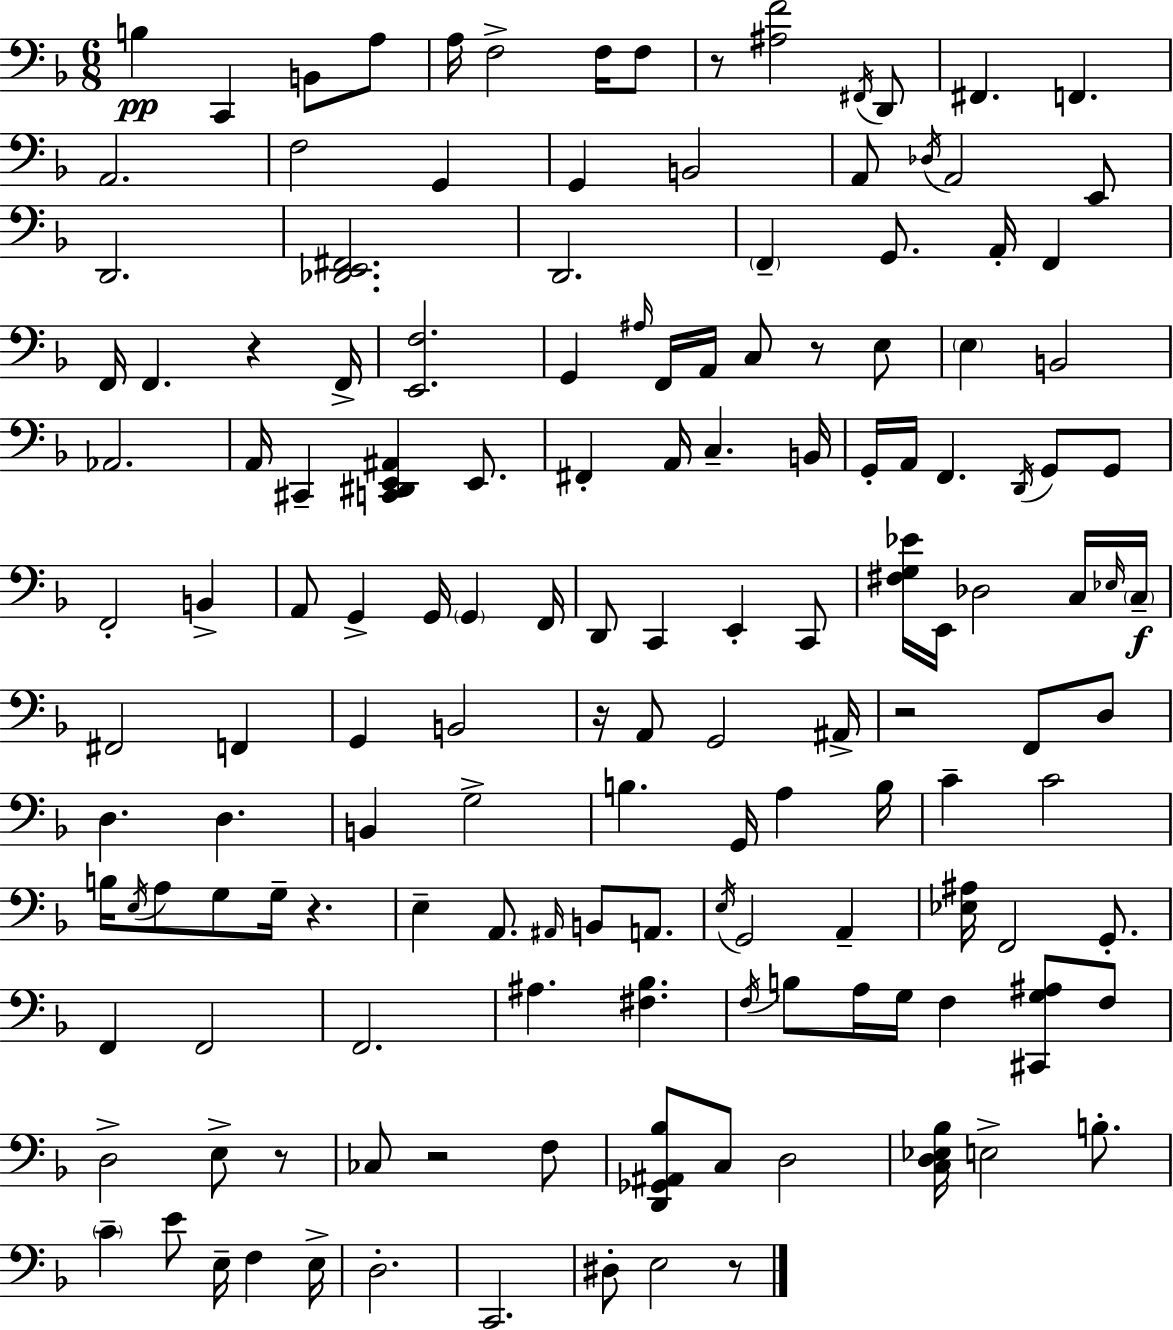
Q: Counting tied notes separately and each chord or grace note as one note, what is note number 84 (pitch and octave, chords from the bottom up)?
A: D3